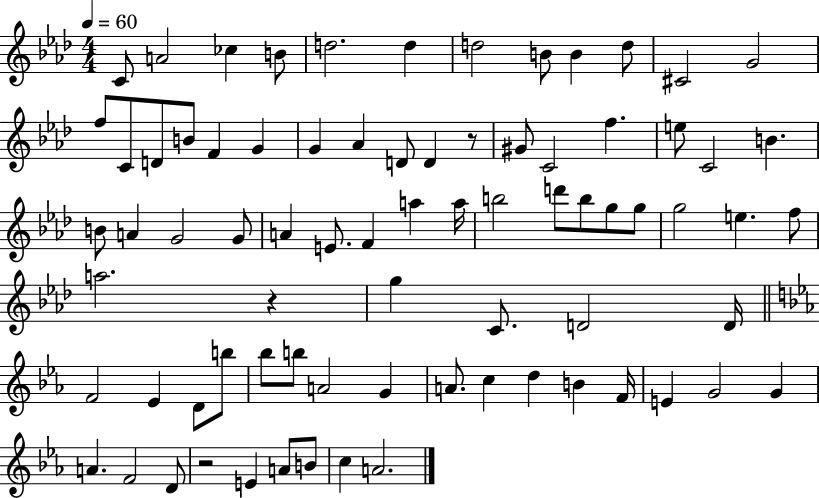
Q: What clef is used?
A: treble